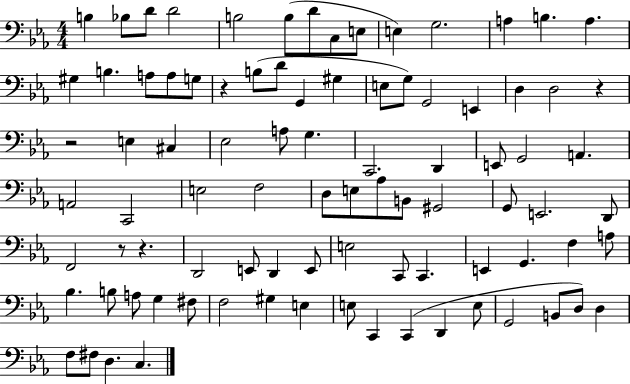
{
  \clef bass
  \numericTimeSignature
  \time 4/4
  \key ees \major
  b4 bes8 d'8 d'2 | b2 b8( d'8 c8 e8 | e4) g2. | a4 b4. a4. | \break gis4 b4. a8 a8 g8 | r4 b8( d'8 g,4 gis4 | e8 g8) g,2 e,4 | d4 d2 r4 | \break r2 e4 cis4 | ees2 a8 g4. | c,2. d,4 | e,8 g,2 a,4. | \break a,2 c,2 | e2 f2 | d8 e8 aes8 b,8 gis,2 | g,8 e,2. d,8 | \break f,2 r8 r4. | d,2 e,8 d,4 e,8 | e2 c,8 c,4. | e,4 g,4. f4 a8 | \break bes4. b8 a8 g4 fis8 | f2 gis4 e4 | e8 c,4 c,4( d,4 e8 | g,2 b,8 d8) d4 | \break f8 fis8 d4. c4. | \bar "|."
}